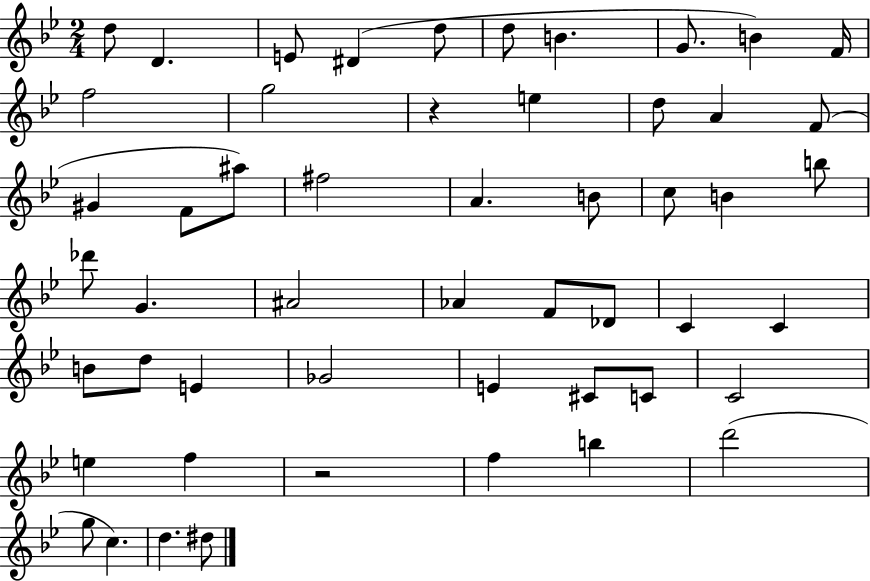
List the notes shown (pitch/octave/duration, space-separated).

D5/e D4/q. E4/e D#4/q D5/e D5/e B4/q. G4/e. B4/q F4/s F5/h G5/h R/q E5/q D5/e A4/q F4/e G#4/q F4/e A#5/e F#5/h A4/q. B4/e C5/e B4/q B5/e Db6/e G4/q. A#4/h Ab4/q F4/e Db4/e C4/q C4/q B4/e D5/e E4/q Gb4/h E4/q C#4/e C4/e C4/h E5/q F5/q R/h F5/q B5/q D6/h G5/e C5/q. D5/q. D#5/e